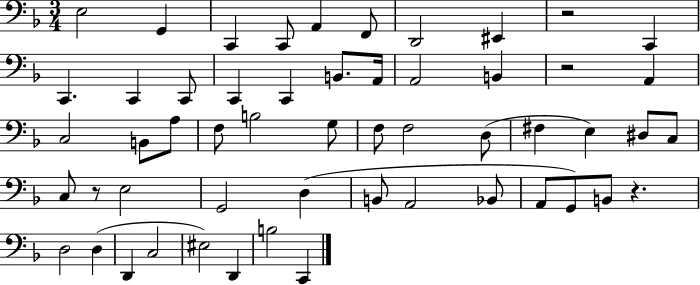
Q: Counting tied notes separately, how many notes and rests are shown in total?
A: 54